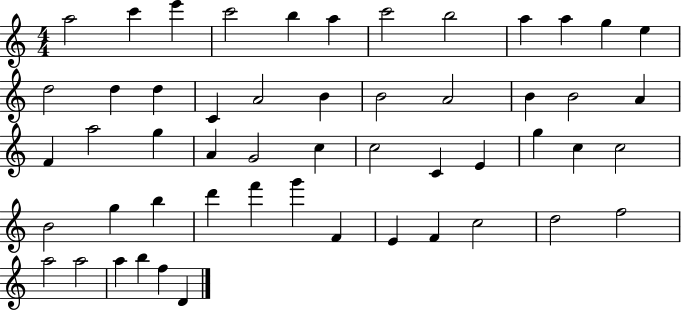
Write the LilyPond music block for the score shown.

{
  \clef treble
  \numericTimeSignature
  \time 4/4
  \key c \major
  a''2 c'''4 e'''4 | c'''2 b''4 a''4 | c'''2 b''2 | a''4 a''4 g''4 e''4 | \break d''2 d''4 d''4 | c'4 a'2 b'4 | b'2 a'2 | b'4 b'2 a'4 | \break f'4 a''2 g''4 | a'4 g'2 c''4 | c''2 c'4 e'4 | g''4 c''4 c''2 | \break b'2 g''4 b''4 | d'''4 f'''4 g'''4 f'4 | e'4 f'4 c''2 | d''2 f''2 | \break a''2 a''2 | a''4 b''4 f''4 d'4 | \bar "|."
}